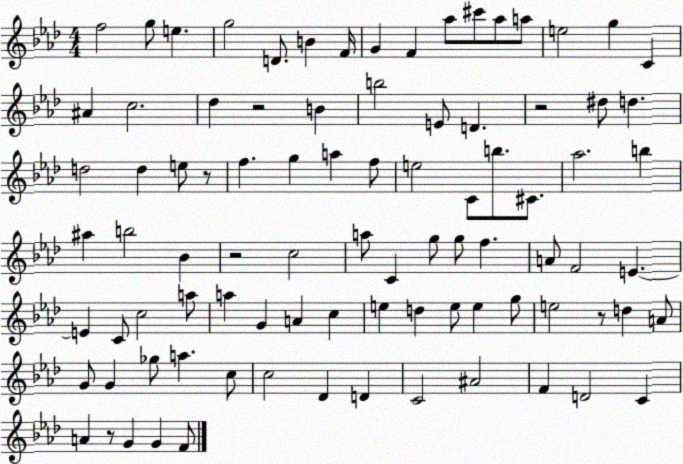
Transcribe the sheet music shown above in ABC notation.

X:1
T:
M:4/4
L:1/8
K:Ab
f4 g =e3 | g4 =D3/2 =B2 F/2 | G2 F2 a ^c' a =a | =e4 g2 C2 |
^A2 c6 | d2 z4 =B2 | =b4 =E =D3 | z4 ^d =d3 |
=d4 =d2 =e z | f3 g2 =a2 f | =e4 C =b3/2 ^C3/2 | a6 =b2 |
^a2 =b4 _B2 | z4 c4 | =a C2 g g f3 | =A F4 =E3- |
=E2 C c4 =a | =a2 G2 =A2 c2 | =e2 =d2 =e =e2 g | =e4 z =d2 =A |
G G2 _g =a3 c | c4 D2 =D2 | C4 ^A4 | F2 =D4 C2 |
=A2 z G2 G2 F |]